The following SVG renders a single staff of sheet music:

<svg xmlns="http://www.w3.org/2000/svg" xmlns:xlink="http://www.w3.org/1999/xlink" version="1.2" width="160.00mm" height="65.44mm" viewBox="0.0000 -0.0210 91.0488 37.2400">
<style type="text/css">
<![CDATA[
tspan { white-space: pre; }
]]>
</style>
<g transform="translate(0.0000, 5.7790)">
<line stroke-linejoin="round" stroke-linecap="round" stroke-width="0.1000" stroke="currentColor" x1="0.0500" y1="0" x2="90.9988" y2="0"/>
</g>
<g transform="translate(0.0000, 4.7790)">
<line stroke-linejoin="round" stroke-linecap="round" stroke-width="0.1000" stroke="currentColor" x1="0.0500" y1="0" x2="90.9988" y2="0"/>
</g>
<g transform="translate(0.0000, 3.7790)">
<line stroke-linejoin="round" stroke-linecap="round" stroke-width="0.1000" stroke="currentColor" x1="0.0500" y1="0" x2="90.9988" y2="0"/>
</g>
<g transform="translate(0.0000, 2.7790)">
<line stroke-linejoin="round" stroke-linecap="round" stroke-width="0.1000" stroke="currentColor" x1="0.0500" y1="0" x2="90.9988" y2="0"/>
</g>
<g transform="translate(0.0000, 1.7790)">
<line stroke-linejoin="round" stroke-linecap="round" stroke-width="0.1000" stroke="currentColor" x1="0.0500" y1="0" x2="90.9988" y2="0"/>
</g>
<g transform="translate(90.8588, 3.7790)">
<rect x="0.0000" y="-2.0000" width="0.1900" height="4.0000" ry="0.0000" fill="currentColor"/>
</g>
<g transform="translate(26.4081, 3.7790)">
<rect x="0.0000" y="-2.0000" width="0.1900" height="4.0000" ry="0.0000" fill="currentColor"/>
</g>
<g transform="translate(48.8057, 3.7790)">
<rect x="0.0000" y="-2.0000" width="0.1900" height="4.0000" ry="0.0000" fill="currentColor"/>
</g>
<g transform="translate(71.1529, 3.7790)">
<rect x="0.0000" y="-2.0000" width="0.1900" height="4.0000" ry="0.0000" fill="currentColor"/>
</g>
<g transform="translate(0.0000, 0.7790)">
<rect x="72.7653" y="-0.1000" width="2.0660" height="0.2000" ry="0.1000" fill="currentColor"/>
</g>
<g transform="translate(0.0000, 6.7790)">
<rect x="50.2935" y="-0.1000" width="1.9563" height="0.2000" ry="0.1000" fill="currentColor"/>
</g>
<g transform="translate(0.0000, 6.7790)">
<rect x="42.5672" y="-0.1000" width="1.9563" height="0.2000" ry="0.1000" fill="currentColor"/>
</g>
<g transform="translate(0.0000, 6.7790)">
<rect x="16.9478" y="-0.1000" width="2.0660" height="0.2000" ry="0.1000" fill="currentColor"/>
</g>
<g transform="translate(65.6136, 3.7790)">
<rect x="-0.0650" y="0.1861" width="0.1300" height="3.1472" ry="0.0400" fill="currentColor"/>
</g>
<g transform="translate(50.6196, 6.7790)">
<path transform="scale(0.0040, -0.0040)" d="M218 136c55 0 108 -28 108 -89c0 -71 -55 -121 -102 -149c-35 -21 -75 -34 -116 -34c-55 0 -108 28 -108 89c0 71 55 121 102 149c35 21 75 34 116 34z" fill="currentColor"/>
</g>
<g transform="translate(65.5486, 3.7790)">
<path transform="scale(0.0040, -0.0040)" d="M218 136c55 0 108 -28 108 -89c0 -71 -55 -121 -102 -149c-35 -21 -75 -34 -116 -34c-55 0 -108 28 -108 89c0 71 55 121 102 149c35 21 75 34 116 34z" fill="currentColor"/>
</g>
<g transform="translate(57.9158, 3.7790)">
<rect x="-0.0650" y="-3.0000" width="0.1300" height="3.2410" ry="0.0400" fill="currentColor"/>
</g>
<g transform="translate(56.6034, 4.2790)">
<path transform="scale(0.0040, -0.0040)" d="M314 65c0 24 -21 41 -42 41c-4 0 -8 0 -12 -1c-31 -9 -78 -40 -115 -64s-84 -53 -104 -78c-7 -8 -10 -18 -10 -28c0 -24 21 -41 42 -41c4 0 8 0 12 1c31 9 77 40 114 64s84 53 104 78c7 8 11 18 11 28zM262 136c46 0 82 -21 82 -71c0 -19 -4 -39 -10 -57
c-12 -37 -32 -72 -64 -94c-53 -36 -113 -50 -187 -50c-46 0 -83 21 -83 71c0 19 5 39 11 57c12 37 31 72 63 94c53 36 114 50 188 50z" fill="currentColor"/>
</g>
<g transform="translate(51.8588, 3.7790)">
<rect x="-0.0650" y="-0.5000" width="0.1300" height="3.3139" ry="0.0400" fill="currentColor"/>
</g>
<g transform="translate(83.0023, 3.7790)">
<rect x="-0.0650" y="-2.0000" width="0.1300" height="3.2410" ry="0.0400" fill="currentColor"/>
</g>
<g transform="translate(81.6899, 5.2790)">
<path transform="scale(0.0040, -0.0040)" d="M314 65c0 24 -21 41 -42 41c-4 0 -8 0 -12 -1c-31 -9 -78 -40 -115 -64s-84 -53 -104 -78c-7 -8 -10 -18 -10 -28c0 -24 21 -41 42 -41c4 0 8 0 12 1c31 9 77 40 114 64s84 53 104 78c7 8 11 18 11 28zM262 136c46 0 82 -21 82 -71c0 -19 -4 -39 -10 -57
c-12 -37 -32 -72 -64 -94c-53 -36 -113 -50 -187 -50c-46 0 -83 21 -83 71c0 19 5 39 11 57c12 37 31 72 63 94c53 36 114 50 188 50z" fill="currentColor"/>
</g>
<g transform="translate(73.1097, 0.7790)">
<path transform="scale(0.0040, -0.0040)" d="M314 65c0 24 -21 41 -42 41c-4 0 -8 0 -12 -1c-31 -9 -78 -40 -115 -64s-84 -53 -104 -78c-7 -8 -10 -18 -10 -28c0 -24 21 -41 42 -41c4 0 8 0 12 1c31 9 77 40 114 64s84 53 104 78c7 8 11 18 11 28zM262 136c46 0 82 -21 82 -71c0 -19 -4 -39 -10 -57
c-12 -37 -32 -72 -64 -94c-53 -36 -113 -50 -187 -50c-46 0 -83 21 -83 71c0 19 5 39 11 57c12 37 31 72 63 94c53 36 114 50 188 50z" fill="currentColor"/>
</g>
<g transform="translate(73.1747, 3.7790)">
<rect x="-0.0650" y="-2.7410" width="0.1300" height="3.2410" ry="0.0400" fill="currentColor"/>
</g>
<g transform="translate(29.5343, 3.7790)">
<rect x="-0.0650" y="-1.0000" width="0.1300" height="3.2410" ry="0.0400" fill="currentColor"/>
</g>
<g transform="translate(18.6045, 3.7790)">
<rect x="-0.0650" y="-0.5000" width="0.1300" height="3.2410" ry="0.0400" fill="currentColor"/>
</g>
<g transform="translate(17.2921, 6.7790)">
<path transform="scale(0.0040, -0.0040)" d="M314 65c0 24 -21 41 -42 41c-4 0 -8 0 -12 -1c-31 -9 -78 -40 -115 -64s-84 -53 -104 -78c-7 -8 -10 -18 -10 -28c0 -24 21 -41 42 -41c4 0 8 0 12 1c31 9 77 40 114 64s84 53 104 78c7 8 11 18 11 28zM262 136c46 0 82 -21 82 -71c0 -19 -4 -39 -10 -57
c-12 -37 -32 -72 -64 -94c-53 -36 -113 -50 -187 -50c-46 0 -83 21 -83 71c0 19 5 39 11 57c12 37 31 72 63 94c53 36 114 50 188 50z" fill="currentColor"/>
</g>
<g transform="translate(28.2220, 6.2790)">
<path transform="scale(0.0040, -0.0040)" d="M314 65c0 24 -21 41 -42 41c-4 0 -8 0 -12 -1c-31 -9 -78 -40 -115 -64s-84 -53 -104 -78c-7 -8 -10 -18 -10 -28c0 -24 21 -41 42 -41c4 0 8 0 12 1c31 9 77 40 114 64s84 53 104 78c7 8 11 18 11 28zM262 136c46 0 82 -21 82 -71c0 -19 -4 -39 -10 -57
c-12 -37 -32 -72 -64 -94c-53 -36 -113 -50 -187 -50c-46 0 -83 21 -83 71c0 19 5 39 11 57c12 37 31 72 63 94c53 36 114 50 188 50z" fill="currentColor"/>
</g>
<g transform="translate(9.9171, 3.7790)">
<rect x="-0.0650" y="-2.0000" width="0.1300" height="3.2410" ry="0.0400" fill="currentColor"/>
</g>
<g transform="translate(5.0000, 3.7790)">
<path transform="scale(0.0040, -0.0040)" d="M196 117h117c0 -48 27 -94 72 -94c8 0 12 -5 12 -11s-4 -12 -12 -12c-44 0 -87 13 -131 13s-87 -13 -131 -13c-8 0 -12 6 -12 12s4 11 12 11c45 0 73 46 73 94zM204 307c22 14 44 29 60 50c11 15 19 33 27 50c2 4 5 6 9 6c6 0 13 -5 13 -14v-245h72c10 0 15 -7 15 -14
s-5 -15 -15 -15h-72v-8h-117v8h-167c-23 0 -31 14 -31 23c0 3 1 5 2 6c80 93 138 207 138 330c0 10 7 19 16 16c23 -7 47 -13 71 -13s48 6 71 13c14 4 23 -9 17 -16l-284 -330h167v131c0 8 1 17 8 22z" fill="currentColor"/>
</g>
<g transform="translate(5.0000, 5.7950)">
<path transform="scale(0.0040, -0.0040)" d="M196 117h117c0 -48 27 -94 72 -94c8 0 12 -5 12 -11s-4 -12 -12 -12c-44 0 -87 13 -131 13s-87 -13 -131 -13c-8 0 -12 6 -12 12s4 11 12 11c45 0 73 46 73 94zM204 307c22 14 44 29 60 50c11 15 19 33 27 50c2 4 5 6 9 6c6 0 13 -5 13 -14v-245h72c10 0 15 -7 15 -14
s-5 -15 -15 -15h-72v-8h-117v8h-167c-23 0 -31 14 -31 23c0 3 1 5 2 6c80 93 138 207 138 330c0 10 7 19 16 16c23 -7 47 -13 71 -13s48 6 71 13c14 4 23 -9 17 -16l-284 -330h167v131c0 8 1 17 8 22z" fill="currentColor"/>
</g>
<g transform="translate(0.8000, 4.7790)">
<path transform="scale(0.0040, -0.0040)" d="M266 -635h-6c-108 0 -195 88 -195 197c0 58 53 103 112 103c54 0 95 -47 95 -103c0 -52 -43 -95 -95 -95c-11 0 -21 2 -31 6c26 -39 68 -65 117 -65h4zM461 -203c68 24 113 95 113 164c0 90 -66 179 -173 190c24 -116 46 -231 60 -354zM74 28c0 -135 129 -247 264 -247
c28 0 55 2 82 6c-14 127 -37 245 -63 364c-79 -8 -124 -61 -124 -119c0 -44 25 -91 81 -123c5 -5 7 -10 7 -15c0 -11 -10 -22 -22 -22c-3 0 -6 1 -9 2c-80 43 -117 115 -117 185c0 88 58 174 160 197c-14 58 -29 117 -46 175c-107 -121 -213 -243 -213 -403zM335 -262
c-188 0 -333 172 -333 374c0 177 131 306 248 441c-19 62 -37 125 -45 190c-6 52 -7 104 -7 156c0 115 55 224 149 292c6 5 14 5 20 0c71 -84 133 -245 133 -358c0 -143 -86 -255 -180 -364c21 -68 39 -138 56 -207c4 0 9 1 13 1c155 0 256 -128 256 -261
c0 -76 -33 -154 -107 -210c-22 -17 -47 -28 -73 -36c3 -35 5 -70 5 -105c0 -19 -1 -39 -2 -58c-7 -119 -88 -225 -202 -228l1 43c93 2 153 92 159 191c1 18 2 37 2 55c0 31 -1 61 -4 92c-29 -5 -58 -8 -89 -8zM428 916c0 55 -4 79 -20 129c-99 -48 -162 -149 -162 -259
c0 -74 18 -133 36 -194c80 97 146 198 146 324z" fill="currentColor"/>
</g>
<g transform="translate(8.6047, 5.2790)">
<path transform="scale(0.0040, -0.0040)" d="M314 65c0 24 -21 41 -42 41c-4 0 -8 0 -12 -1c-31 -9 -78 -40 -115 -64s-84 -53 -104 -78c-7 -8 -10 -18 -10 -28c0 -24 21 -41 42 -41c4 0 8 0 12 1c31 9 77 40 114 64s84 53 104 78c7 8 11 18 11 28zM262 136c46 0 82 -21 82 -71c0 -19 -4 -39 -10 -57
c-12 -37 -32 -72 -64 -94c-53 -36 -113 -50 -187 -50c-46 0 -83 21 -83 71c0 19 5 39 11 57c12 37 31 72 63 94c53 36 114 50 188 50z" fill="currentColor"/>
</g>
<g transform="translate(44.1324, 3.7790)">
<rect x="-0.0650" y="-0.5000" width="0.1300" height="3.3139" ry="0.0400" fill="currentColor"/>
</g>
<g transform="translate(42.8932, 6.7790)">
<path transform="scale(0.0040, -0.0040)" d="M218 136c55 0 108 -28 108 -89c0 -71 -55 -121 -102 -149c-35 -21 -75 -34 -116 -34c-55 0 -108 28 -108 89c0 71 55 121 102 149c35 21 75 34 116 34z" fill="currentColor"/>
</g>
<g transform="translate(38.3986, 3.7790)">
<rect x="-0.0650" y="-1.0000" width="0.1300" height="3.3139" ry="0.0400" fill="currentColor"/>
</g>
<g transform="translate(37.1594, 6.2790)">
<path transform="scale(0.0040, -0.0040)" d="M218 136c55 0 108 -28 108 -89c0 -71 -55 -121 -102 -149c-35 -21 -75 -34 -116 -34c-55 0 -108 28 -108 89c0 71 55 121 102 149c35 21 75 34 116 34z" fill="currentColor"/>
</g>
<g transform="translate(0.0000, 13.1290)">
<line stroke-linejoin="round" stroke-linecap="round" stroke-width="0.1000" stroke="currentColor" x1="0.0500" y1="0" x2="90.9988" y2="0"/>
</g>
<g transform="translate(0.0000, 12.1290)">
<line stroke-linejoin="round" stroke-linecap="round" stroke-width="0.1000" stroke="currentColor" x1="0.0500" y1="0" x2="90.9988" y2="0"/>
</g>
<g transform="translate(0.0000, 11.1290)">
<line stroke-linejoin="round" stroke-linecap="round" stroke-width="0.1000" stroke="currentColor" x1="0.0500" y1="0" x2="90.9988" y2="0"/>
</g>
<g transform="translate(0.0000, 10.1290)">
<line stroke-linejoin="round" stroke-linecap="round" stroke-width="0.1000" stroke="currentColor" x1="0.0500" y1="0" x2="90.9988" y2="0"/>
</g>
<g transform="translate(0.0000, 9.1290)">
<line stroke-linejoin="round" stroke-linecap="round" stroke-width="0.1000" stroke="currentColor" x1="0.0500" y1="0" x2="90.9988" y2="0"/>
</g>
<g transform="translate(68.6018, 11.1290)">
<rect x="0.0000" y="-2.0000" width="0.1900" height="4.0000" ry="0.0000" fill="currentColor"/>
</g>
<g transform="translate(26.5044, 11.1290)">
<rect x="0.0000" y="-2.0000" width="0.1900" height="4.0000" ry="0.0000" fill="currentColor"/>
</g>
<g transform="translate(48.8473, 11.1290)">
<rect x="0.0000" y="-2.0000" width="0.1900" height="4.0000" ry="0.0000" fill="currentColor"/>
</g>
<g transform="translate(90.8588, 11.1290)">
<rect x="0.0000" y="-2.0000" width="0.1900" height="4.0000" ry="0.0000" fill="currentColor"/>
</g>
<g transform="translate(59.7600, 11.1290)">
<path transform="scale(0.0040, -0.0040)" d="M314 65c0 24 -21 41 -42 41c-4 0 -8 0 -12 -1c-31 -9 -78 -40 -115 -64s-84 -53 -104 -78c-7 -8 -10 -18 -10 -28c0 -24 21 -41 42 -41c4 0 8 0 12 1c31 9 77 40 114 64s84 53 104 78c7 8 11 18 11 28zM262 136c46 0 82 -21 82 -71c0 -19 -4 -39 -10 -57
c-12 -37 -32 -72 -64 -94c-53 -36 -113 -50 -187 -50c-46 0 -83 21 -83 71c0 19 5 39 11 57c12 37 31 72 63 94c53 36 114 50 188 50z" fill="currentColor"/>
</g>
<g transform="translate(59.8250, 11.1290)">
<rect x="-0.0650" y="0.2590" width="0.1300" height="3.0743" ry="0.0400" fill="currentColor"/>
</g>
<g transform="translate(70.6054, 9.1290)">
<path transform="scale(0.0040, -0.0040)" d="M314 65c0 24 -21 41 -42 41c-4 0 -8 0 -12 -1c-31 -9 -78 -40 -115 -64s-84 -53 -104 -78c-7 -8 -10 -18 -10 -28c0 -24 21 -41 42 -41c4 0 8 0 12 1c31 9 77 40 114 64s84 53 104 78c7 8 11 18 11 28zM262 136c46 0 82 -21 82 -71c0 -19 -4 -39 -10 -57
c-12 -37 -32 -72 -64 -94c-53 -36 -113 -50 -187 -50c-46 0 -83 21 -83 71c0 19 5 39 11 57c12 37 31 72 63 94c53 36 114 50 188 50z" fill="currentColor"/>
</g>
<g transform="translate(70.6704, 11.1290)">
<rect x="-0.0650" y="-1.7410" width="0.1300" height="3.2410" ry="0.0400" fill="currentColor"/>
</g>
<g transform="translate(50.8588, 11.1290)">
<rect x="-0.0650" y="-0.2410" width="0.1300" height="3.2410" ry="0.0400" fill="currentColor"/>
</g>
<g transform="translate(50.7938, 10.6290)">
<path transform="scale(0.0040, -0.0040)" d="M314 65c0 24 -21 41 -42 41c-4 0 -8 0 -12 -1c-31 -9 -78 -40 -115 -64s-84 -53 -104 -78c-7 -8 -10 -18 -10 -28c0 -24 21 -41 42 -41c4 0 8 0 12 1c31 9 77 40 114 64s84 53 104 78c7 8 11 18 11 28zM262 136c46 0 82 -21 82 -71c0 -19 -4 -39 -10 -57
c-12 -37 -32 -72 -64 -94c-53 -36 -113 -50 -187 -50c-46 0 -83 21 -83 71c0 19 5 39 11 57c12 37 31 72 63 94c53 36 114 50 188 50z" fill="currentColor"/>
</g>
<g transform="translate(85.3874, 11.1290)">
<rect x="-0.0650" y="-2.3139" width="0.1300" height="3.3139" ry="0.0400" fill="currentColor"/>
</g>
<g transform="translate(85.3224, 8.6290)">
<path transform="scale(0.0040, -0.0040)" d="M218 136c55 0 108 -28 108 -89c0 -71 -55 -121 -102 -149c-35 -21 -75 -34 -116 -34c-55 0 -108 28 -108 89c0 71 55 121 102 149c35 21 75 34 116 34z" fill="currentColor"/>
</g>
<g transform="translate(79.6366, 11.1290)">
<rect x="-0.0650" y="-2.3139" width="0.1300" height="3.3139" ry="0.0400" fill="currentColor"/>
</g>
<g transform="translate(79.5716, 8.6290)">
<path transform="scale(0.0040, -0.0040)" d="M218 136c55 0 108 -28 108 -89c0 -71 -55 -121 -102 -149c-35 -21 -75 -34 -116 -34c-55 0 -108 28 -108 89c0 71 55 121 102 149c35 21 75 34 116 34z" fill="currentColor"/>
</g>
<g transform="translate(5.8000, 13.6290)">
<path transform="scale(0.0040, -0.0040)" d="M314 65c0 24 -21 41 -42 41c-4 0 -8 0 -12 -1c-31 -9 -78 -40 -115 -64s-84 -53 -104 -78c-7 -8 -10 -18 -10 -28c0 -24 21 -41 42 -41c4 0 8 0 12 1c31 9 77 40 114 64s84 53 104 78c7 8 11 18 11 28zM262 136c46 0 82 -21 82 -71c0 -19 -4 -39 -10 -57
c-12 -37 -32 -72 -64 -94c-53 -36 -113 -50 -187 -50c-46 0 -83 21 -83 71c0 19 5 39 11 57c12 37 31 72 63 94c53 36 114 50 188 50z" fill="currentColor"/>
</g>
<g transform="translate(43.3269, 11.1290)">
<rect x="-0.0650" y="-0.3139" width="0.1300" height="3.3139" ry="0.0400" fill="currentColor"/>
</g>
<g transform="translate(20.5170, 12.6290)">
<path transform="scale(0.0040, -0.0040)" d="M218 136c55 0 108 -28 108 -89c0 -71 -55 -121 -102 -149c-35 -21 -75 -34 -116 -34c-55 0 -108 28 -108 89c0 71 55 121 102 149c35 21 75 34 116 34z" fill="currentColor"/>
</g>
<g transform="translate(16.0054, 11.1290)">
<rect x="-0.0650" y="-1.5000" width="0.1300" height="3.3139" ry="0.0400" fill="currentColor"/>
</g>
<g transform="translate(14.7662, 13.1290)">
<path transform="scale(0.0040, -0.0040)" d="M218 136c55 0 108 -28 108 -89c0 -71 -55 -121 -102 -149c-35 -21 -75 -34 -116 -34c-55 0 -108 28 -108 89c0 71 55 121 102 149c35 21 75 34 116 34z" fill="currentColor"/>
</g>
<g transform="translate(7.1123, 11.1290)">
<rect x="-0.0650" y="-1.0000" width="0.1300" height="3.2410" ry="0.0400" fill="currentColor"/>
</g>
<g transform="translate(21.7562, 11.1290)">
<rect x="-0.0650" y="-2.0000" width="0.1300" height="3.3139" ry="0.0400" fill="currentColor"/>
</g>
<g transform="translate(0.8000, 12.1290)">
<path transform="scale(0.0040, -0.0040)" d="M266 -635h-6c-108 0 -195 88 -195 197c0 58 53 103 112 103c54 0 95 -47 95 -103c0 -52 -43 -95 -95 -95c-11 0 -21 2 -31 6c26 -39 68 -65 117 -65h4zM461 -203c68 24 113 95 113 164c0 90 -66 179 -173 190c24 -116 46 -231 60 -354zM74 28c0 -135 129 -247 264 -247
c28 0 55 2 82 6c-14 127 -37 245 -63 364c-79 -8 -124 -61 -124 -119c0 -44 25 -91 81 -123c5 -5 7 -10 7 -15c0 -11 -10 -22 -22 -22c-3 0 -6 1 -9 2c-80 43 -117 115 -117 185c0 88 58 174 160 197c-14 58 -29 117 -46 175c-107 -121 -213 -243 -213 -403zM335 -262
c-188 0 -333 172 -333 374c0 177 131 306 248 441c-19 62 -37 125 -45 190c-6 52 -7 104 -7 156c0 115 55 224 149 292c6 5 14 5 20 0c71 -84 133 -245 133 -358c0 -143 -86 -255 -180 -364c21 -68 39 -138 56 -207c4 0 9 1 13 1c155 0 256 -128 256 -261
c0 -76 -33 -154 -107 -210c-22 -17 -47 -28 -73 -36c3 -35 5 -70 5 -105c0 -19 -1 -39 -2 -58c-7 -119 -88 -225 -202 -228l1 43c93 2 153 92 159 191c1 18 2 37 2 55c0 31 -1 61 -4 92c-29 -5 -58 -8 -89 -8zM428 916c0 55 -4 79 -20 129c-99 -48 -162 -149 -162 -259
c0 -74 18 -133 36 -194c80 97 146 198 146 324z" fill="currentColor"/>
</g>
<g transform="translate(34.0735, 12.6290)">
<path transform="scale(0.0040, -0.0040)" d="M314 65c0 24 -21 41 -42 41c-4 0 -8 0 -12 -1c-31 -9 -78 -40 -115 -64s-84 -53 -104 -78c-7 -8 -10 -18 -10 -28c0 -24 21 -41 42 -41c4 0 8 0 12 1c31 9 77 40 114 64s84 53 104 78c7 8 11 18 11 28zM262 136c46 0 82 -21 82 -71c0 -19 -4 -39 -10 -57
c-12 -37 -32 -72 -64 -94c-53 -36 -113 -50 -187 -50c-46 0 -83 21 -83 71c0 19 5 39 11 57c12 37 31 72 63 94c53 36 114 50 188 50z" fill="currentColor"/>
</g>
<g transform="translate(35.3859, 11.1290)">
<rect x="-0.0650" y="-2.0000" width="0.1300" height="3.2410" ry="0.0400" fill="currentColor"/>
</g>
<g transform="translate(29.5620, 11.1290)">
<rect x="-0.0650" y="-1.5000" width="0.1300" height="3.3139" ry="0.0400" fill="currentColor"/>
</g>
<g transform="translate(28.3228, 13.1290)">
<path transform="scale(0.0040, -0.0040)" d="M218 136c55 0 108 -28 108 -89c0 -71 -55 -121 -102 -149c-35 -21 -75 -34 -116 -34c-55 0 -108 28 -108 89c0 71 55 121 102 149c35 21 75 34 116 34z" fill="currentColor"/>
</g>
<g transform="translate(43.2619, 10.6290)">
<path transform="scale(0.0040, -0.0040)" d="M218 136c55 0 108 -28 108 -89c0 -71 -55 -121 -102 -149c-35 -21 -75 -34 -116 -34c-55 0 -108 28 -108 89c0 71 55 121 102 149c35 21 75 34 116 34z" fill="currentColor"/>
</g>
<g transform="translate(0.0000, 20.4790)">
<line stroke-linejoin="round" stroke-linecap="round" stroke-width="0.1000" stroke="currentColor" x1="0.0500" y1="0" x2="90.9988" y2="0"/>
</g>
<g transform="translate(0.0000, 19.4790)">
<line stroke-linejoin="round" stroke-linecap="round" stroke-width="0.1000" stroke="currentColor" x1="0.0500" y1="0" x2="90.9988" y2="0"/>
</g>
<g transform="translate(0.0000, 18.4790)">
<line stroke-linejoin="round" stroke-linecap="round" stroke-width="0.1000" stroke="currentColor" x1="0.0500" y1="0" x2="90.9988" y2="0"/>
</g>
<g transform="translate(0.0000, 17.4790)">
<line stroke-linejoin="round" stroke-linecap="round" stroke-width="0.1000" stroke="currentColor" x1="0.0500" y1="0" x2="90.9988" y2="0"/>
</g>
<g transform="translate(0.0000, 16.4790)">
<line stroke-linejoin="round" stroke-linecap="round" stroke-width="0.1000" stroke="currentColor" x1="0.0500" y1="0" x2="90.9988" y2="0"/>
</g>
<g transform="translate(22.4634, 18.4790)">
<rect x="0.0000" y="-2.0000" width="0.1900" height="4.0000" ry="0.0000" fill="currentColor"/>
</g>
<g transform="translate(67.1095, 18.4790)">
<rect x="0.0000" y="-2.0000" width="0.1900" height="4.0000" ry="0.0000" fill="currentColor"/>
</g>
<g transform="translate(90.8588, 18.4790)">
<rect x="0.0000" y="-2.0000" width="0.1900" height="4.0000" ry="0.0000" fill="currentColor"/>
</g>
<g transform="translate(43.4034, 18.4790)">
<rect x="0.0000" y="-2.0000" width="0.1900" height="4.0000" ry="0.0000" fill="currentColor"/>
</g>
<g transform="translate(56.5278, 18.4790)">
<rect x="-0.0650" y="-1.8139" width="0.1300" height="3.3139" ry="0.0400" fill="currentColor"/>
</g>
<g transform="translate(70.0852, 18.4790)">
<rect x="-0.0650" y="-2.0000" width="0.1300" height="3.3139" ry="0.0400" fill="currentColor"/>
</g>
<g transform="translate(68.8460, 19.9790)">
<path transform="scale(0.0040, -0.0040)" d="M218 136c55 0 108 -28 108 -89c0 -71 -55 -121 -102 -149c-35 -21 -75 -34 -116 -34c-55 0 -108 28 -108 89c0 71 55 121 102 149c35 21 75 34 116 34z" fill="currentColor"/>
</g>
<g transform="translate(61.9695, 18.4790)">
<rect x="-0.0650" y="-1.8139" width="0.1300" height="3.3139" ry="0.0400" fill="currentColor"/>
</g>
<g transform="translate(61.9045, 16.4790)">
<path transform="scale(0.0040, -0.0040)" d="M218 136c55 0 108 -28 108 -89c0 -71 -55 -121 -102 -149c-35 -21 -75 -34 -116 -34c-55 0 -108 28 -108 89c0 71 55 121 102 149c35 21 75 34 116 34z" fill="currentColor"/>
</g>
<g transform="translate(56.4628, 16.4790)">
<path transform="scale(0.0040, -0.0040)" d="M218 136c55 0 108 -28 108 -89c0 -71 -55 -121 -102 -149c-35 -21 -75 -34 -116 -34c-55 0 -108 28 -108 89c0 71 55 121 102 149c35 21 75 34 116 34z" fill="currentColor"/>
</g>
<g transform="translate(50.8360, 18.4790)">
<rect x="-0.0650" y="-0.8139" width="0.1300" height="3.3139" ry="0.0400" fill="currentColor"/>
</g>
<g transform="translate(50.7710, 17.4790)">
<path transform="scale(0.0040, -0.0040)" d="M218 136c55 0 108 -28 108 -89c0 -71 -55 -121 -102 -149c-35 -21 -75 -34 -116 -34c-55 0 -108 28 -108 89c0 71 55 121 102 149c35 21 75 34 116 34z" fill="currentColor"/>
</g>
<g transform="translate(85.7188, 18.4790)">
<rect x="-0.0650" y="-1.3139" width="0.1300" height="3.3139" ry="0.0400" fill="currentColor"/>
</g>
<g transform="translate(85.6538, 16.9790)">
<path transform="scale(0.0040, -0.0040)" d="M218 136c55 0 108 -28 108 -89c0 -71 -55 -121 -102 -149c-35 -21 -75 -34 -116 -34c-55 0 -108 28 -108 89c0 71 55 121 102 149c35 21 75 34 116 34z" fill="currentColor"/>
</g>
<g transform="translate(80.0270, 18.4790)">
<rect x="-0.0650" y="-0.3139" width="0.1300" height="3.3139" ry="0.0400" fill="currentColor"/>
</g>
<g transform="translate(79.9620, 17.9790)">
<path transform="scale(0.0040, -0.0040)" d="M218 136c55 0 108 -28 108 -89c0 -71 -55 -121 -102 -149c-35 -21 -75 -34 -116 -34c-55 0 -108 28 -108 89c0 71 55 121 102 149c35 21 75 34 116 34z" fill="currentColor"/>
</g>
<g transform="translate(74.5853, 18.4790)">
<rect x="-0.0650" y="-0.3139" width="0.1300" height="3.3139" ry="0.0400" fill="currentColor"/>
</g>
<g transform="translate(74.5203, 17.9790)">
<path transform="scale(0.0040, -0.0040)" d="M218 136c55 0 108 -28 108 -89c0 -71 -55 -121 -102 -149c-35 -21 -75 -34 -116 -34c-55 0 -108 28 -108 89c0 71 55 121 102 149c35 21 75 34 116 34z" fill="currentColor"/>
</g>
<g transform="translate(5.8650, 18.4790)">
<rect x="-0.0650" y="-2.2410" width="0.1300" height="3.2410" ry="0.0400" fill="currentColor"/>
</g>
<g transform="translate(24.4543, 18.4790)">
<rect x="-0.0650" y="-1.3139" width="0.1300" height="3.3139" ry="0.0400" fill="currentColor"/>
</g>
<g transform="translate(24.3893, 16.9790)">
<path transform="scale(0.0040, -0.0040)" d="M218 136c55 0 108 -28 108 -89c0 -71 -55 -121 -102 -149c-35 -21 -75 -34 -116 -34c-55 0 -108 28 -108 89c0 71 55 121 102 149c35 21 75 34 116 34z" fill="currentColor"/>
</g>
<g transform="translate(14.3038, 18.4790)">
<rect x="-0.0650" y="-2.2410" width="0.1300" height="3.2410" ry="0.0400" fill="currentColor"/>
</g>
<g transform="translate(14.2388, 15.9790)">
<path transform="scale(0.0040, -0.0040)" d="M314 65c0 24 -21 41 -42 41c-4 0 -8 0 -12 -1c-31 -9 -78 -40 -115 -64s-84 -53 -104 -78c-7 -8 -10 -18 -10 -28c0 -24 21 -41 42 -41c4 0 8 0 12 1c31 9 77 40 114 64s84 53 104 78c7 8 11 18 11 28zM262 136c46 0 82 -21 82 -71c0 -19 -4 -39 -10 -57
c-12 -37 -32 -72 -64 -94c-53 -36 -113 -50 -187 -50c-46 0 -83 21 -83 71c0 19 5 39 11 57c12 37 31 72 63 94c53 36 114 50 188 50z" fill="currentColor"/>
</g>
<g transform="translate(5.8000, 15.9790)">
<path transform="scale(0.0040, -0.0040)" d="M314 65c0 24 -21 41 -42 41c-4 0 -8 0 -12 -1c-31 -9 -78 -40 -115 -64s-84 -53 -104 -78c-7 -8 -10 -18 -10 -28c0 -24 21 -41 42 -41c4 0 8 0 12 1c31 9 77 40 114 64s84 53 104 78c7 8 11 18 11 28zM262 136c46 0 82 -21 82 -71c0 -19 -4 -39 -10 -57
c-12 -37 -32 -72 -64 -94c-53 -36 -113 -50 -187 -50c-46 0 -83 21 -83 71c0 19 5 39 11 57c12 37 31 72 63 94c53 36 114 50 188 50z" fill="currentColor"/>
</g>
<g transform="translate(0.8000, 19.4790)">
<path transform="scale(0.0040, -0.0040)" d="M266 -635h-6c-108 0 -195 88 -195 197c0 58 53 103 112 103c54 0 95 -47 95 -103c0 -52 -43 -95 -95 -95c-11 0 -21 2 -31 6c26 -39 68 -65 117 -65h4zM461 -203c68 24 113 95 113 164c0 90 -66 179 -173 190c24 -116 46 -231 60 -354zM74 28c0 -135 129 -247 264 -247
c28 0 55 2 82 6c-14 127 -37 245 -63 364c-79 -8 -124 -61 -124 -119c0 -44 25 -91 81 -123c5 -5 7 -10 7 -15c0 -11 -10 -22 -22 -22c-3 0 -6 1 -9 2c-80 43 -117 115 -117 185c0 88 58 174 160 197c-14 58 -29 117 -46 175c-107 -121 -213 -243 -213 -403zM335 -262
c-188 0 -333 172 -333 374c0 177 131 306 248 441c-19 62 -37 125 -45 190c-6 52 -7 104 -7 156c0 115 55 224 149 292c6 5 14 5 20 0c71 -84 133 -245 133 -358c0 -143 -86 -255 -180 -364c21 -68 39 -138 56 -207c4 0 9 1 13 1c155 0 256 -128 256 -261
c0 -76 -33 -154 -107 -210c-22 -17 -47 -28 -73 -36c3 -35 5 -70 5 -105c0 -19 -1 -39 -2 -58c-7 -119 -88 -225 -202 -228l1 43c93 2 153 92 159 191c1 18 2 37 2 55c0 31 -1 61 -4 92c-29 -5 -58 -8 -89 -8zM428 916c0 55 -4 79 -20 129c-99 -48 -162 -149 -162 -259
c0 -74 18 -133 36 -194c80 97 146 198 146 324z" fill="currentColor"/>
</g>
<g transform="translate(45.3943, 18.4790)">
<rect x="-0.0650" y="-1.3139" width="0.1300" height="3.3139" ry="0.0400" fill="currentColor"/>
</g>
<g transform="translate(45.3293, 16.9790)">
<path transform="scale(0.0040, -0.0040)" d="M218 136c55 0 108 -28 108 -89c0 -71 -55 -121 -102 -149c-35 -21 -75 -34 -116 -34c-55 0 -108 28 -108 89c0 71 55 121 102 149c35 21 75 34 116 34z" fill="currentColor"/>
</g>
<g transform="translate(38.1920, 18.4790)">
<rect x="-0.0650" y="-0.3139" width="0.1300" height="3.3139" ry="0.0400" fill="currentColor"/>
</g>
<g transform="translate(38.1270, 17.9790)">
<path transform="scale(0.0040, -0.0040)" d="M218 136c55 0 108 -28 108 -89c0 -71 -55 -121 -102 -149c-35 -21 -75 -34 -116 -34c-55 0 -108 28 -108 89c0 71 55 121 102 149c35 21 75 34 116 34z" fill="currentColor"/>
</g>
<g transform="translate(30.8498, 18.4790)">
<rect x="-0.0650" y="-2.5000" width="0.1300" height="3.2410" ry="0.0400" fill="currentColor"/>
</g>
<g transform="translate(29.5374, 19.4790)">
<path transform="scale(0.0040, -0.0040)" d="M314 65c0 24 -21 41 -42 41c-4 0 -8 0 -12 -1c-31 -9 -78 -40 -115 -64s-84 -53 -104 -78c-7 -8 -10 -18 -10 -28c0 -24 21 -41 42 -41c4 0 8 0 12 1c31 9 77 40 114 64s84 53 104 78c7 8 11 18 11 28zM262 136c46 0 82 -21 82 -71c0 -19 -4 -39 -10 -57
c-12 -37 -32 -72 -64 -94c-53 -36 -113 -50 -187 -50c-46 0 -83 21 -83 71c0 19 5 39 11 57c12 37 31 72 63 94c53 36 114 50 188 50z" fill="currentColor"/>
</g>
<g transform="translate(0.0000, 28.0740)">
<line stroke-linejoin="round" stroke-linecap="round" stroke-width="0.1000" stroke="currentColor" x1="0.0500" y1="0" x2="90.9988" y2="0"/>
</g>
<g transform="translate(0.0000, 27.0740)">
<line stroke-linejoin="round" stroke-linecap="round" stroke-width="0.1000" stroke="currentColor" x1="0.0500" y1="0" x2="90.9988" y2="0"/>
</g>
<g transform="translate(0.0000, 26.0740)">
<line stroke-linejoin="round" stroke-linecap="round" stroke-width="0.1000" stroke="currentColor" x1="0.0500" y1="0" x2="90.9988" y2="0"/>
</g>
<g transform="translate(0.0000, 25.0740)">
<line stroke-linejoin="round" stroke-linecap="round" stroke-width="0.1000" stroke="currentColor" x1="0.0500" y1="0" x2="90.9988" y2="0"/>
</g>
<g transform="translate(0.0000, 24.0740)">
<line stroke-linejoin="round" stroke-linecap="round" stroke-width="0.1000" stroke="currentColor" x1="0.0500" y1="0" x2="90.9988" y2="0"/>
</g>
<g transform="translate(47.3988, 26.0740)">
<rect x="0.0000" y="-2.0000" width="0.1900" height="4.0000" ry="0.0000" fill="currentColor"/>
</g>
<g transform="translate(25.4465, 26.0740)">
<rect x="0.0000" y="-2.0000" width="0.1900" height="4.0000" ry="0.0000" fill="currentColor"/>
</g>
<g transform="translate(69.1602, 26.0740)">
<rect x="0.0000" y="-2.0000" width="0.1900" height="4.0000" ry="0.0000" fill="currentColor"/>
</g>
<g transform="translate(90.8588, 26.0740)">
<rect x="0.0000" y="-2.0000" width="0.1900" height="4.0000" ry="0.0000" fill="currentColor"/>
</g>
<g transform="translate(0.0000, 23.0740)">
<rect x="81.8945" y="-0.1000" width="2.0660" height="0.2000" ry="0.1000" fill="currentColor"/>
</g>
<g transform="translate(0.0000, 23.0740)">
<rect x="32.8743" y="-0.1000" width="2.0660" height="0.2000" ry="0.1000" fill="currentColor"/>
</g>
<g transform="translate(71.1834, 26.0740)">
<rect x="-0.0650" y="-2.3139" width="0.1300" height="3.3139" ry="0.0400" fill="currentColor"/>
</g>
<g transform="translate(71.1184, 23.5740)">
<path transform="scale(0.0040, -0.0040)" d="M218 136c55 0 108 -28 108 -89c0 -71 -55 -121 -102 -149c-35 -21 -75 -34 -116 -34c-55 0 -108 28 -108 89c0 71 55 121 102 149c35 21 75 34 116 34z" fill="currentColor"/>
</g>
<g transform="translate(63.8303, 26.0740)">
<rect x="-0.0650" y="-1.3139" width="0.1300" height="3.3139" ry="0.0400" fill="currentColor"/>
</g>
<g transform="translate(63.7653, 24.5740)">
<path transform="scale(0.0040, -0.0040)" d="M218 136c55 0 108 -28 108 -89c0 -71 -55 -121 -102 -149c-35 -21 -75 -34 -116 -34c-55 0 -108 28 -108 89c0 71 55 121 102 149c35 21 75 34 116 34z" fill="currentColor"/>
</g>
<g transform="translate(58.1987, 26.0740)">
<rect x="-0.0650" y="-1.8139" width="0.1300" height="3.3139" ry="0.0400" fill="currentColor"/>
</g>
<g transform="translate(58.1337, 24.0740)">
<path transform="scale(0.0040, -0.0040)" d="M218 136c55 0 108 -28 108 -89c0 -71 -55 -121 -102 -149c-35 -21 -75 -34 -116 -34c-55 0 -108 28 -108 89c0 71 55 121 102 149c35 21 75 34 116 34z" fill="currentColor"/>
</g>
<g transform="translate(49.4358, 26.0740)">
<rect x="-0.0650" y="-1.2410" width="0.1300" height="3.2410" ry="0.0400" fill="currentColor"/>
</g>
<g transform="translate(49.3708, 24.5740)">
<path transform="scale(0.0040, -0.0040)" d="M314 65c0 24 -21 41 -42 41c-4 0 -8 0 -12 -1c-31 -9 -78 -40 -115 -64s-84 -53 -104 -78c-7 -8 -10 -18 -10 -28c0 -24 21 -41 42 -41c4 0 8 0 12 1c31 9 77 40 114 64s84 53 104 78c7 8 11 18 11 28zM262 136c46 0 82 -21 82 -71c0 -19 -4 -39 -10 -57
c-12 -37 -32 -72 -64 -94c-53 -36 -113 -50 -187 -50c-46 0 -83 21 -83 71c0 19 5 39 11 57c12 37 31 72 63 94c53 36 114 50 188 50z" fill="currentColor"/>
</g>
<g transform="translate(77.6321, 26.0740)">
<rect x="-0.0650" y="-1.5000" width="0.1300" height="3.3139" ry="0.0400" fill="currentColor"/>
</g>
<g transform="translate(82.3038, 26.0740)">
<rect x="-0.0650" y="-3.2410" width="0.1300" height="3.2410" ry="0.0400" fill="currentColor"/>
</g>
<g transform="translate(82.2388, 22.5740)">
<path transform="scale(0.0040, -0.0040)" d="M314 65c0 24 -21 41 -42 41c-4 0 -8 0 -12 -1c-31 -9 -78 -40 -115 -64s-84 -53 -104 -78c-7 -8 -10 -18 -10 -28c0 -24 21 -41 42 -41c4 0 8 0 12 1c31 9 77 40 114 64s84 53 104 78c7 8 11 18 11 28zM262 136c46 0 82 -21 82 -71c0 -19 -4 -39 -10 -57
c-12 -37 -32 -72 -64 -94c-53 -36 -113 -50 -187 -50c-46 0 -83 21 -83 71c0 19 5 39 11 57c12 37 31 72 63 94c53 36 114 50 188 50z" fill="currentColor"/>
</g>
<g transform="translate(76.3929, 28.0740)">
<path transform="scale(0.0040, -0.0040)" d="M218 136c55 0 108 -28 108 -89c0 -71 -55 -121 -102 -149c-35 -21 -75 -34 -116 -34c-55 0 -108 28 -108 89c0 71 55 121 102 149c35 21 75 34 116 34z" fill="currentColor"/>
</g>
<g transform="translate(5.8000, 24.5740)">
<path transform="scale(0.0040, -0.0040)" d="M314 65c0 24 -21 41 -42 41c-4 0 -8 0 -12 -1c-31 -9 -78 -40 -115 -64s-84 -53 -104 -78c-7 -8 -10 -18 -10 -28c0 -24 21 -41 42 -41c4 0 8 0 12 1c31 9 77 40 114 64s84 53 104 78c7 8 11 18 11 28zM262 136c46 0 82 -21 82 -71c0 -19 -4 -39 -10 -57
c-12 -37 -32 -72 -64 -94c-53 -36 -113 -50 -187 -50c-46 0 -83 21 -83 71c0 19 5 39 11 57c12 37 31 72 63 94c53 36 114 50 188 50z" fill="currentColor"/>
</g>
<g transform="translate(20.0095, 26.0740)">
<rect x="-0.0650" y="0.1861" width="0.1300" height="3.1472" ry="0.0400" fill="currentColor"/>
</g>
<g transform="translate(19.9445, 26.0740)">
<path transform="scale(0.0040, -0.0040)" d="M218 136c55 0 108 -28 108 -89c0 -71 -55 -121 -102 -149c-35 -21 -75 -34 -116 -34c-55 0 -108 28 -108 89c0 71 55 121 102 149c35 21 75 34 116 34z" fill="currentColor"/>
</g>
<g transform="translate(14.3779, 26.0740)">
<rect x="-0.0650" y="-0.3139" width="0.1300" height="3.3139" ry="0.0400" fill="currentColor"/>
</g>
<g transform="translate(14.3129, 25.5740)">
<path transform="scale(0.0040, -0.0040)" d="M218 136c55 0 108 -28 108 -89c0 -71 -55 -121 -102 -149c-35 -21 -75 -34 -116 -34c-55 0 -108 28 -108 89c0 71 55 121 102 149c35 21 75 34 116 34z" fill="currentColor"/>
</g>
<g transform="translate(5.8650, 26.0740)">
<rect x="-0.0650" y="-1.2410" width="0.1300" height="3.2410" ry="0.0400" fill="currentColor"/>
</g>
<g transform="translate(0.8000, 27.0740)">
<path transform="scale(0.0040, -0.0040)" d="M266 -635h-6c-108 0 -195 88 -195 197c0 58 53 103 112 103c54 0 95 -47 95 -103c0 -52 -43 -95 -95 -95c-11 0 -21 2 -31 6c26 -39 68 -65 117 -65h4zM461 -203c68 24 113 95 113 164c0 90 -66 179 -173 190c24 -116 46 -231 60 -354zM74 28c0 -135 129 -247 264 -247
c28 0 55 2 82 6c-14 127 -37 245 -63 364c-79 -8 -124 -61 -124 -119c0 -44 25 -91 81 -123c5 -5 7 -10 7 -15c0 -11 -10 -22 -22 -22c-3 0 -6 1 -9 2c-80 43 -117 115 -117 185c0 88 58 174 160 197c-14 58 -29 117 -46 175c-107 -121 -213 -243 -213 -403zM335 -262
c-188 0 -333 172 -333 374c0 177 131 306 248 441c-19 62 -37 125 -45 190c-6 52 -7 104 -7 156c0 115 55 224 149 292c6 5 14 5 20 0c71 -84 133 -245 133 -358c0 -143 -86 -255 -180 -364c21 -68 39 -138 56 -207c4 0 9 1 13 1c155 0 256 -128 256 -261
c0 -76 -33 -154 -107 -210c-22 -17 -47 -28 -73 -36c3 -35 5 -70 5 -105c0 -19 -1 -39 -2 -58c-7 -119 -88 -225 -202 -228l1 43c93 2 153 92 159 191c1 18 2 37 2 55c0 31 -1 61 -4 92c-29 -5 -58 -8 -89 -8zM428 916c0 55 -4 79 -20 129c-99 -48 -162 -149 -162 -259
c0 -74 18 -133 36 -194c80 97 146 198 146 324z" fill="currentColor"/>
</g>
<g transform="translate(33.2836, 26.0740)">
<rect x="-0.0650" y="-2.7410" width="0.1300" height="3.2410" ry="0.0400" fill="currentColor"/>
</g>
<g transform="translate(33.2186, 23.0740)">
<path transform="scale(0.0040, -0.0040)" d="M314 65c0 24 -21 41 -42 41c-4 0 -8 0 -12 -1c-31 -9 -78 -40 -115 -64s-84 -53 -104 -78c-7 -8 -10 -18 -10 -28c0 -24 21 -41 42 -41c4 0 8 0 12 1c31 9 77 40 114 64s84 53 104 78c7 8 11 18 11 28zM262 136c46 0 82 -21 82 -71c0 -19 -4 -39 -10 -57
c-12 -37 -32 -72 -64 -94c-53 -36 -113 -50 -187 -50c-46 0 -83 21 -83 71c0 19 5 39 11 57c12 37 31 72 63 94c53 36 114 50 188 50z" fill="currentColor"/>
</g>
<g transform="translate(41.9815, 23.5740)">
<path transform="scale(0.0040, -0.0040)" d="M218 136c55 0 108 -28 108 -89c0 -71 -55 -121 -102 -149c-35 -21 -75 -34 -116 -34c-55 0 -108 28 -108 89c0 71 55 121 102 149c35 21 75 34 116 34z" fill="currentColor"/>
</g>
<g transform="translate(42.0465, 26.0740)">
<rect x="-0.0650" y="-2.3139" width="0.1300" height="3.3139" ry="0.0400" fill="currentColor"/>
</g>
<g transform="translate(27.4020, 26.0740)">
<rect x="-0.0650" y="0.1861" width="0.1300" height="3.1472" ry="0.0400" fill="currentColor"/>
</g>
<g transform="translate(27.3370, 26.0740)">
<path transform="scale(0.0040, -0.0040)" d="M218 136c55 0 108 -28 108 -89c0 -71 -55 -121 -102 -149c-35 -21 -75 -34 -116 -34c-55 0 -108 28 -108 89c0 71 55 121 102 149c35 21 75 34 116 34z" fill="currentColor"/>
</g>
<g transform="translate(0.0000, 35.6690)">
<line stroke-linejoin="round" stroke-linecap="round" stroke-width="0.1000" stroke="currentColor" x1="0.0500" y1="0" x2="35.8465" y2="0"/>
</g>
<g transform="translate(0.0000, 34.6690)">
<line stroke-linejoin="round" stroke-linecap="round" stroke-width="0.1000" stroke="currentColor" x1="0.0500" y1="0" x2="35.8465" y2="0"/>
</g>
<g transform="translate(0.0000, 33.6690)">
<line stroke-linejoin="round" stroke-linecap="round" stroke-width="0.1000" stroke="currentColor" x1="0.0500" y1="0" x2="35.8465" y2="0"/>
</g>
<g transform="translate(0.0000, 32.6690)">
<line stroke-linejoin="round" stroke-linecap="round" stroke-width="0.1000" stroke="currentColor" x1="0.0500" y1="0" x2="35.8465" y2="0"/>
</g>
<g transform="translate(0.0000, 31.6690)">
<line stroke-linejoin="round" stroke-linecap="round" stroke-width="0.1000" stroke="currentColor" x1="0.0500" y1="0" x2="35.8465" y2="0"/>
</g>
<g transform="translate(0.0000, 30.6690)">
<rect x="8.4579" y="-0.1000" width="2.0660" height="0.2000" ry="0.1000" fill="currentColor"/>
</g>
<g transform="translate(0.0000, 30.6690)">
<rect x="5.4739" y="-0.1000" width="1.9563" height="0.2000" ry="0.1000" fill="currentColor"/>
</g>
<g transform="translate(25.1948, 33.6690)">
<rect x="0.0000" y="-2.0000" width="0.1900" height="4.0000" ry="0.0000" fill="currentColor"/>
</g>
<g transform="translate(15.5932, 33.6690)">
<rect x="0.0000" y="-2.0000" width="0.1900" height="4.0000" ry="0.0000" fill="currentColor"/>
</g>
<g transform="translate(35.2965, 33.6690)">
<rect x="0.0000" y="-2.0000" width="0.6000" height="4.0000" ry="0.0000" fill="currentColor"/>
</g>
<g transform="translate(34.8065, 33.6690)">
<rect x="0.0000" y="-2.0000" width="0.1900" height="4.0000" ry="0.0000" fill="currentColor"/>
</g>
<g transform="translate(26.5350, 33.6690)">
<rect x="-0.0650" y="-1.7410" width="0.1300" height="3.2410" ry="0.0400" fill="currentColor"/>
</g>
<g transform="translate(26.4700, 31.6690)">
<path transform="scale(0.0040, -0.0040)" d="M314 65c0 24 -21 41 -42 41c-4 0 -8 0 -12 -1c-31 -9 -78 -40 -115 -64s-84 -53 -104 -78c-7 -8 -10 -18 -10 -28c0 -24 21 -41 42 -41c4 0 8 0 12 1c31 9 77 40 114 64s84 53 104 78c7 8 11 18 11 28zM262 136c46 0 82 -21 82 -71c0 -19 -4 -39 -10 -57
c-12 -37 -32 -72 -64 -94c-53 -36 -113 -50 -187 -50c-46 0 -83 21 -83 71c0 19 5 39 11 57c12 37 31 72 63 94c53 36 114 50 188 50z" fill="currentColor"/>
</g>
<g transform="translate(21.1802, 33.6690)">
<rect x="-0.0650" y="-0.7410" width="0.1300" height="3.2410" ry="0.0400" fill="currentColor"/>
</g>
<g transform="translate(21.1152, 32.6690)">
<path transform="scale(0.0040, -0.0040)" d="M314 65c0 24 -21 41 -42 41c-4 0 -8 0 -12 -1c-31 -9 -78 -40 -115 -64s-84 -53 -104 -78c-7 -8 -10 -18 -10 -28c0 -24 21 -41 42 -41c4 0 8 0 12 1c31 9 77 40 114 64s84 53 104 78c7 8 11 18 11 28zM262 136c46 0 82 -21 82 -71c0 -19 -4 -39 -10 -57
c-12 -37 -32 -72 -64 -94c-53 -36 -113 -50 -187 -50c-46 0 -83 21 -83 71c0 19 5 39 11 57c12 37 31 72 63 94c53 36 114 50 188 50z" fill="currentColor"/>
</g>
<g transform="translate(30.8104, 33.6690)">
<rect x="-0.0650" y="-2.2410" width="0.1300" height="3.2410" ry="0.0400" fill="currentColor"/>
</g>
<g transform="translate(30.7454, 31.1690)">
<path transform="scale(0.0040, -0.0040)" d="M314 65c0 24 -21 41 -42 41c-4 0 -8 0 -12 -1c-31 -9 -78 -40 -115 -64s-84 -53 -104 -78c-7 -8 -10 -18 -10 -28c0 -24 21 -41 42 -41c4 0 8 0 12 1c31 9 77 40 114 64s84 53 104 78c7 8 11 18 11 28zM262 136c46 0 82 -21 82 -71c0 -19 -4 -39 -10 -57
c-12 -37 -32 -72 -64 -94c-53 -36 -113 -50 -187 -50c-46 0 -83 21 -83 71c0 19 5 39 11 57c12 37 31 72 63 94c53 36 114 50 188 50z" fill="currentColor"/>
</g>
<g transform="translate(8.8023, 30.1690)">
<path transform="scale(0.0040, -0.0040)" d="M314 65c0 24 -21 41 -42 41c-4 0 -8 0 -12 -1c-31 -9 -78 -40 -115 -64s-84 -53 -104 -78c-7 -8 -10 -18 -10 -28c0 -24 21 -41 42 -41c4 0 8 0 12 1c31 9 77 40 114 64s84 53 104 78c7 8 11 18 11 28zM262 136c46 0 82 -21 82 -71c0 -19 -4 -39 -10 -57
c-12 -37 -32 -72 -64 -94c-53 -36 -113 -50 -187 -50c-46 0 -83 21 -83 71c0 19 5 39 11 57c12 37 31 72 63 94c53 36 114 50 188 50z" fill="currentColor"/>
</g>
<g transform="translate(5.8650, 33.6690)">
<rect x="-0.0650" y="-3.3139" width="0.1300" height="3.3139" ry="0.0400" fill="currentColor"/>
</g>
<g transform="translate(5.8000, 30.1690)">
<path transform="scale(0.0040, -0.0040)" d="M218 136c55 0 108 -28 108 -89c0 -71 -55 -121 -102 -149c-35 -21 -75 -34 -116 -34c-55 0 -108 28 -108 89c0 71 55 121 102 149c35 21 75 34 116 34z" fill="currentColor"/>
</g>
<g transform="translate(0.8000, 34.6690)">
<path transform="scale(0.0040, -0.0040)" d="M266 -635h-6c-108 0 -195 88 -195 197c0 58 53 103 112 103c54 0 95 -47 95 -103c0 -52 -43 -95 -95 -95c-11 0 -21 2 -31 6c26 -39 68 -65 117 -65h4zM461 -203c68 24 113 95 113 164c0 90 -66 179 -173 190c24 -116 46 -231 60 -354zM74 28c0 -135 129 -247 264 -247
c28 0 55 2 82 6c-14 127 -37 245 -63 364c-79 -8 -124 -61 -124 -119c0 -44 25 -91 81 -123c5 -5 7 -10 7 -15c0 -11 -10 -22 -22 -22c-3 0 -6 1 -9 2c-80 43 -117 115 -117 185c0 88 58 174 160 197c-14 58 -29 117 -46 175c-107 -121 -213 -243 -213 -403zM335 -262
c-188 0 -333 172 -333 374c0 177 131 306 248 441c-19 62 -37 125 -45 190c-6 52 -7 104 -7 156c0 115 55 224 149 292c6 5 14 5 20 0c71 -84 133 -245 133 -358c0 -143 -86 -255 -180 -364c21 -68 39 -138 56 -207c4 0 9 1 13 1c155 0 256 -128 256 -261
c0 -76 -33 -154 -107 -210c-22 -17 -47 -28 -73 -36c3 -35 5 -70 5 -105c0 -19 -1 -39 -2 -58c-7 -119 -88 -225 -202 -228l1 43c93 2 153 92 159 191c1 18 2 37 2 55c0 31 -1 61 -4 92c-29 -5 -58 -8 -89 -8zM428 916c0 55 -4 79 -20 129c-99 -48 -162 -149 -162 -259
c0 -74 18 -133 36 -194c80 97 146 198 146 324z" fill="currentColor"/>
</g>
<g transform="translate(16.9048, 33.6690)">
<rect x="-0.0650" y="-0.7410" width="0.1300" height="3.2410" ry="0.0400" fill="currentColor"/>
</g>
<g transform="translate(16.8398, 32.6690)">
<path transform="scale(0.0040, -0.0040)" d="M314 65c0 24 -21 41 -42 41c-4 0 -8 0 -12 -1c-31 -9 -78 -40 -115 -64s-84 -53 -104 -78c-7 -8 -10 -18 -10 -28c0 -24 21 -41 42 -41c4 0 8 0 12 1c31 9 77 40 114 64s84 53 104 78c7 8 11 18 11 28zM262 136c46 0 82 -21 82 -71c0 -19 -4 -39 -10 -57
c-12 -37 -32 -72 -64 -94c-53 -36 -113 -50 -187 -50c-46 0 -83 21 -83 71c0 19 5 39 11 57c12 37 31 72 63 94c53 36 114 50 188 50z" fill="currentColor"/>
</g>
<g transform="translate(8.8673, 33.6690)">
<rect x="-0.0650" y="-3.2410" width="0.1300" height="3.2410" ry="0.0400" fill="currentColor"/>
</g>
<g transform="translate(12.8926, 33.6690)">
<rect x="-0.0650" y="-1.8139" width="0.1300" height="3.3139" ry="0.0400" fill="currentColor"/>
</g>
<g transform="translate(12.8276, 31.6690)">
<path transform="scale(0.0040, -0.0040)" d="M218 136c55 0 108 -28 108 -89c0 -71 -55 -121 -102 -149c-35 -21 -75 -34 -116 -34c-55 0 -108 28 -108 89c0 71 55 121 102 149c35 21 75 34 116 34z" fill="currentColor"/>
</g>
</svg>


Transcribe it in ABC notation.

X:1
T:
M:4/4
L:1/8
K:C
F4 C4 | D4 D2 C2 | C2 A4 B2 | a4 F4 |
D4 E2 F2 | E2 F4 c2 | c4 B4 | f4 g2 g2 |
g4 g4 | e2 G4 c2 | e2 d2 f2 f2 | F2 c2 c2 e2 |
e4 c2 B2 | B2 a4 g2 | e4 f2 e2 | g2 E2 b4 |
b2 b4 f2 | d4 d4 | f4 g4 |]